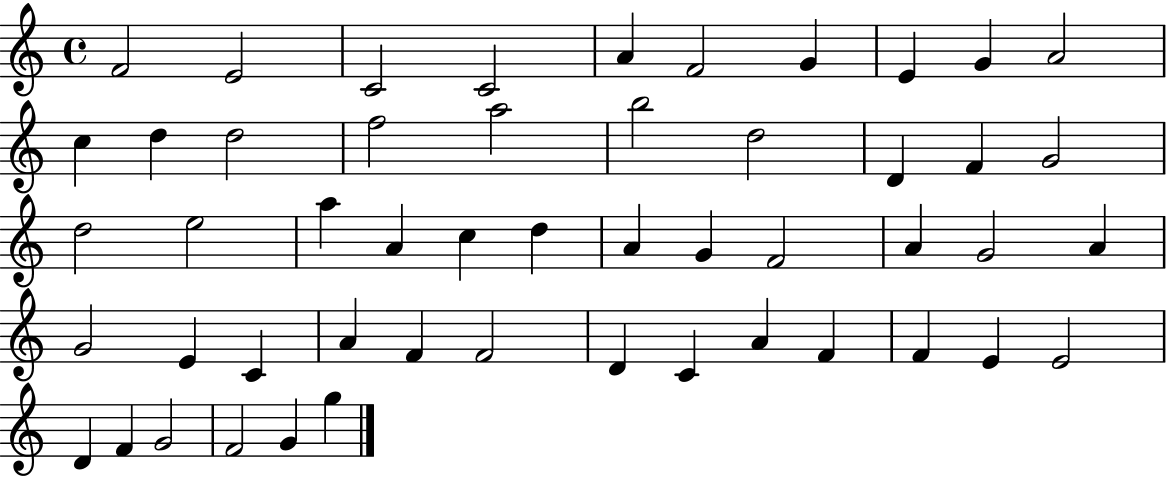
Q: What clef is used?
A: treble